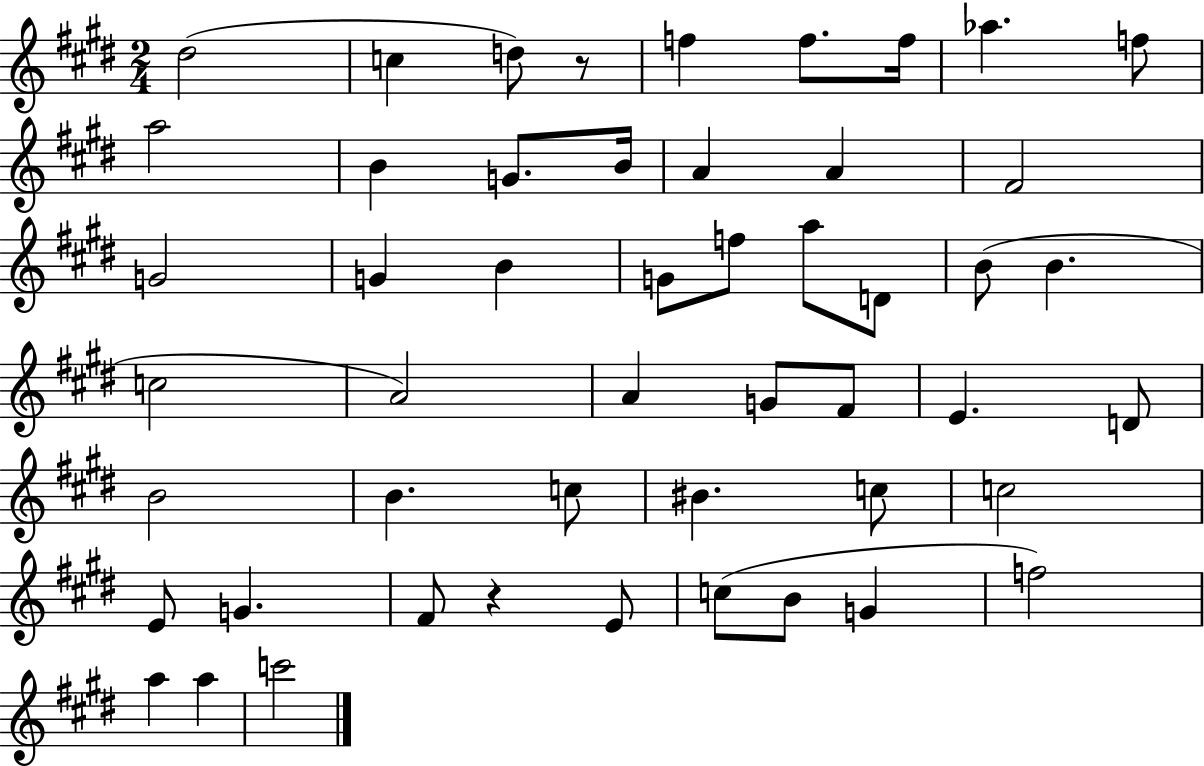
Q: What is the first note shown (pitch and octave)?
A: D#5